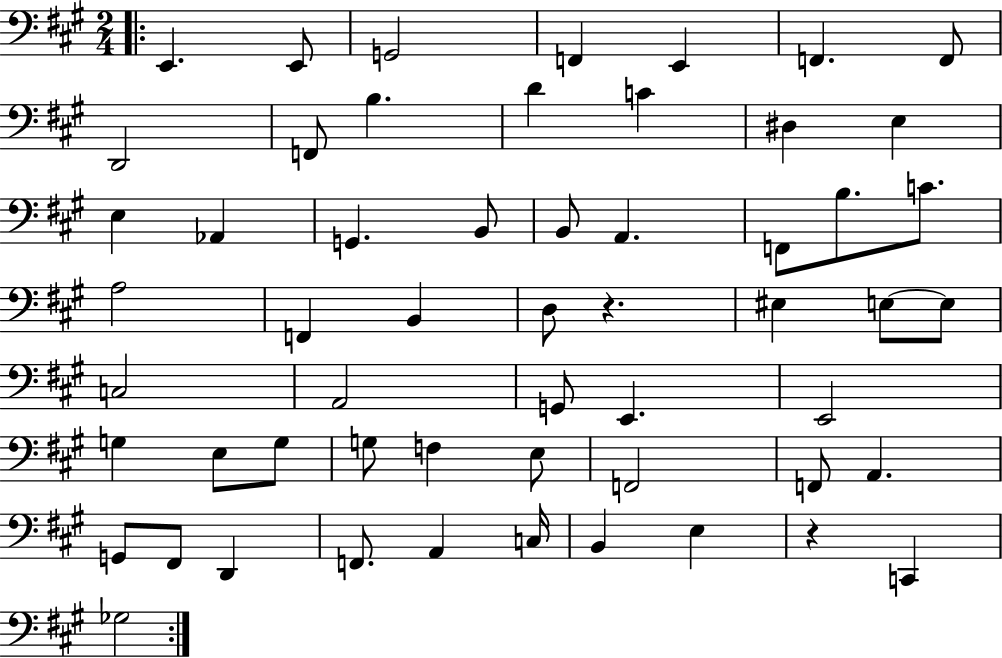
{
  \clef bass
  \numericTimeSignature
  \time 2/4
  \key a \major
  \repeat volta 2 { \bar ".|:" e,4. e,8 | g,2 | f,4 e,4 | f,4. f,8 | \break d,2 | f,8 b4. | d'4 c'4 | dis4 e4 | \break e4 aes,4 | g,4. b,8 | b,8 a,4. | f,8 b8. c'8. | \break a2 | f,4 b,4 | d8 r4. | eis4 e8~ e8 | \break c2 | a,2 | g,8 e,4. | e,2 | \break g4 e8 g8 | g8 f4 e8 | f,2 | f,8 a,4. | \break g,8 fis,8 d,4 | f,8. a,4 c16 | b,4 e4 | r4 c,4 | \break ges2 | }
}